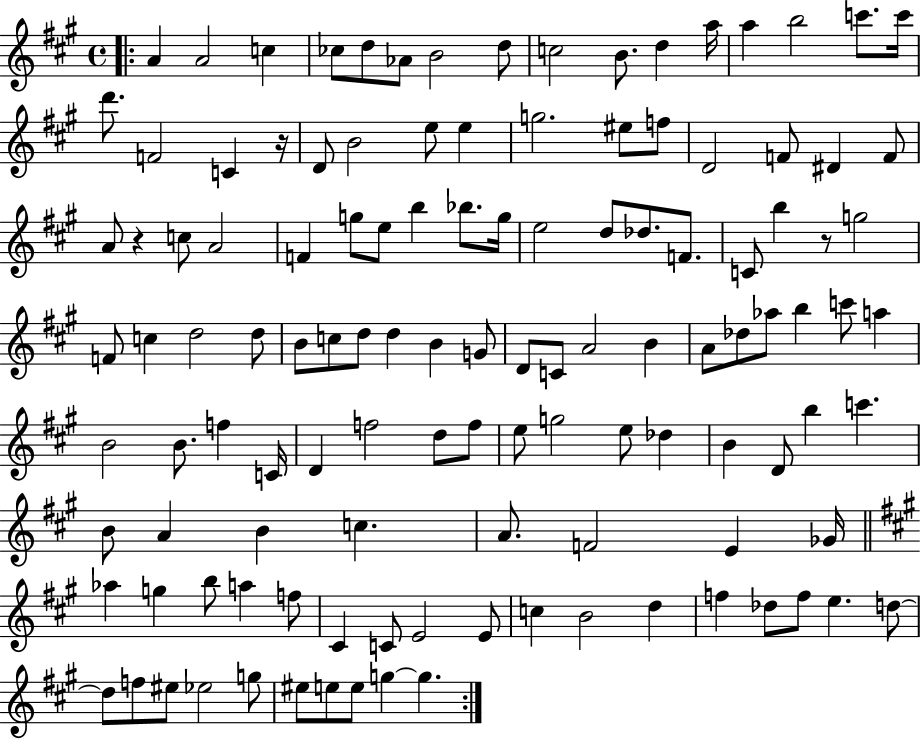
X:1
T:
M:C
L:1/8
K:A
|: A2 A4 =c2 | _c d _A B4 d | =c4 B3/2 d2 a/2 | a2 b4 =c'3/2 =c'/2 |
d'3/2 =F4 =C2 z/2 | D B4 e e2 | =g6 ^e =f | D4 =F ^D2 =F |
A z2 =c A4 | =F2 =g e b2 _b3/2 =g/2 | e4 d _d3/2 =F3/2 | =C b2 z =g4 |
=F =c2 d4 d | B =c d d2 B2 =G | D =C A4 B2 | A _d _a b2 =c' =a2 |
B4 B3/2 =f2 =C/2 | D2 =f4 d =f | e =g4 e _d2 | B2 D b2 =c'3 |
B A2 B2 =c3 | A3/2 =F4 E2 _G/2 ||
K:A
_a2 =g2 b =a2 =f | C2 =C E4 E | =c2 B4 d2 | =f2 _d =f e3 =d- |
d =f ^e _e4 =g | ^e =e =e =g2- =g3 :|